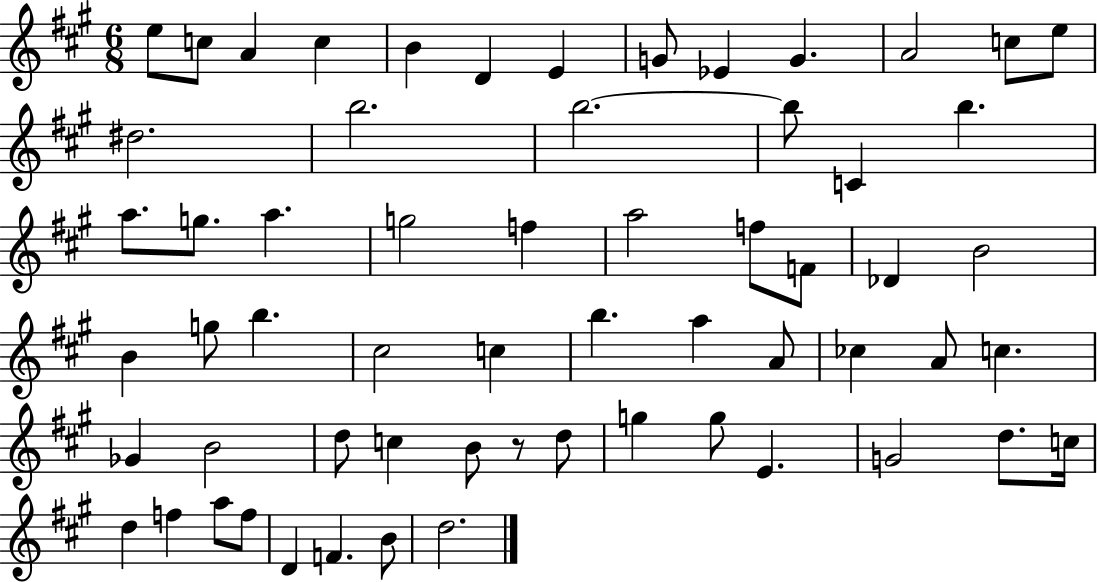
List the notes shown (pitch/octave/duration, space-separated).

E5/e C5/e A4/q C5/q B4/q D4/q E4/q G4/e Eb4/q G4/q. A4/h C5/e E5/e D#5/h. B5/h. B5/h. B5/e C4/q B5/q. A5/e. G5/e. A5/q. G5/h F5/q A5/h F5/e F4/e Db4/q B4/h B4/q G5/e B5/q. C#5/h C5/q B5/q. A5/q A4/e Cb5/q A4/e C5/q. Gb4/q B4/h D5/e C5/q B4/e R/e D5/e G5/q G5/e E4/q. G4/h D5/e. C5/s D5/q F5/q A5/e F5/e D4/q F4/q. B4/e D5/h.